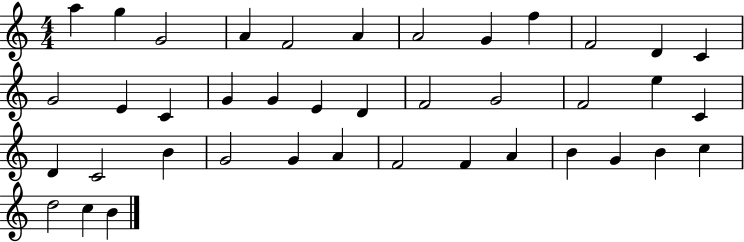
X:1
T:
M:4/4
L:1/8
K:C
a2 g2 G4 | A2 F4 A2 | A4 G2 f2 | F4 D2 C2 |
G4 E2 C2 | G2 G2 E2 D2 | F4 G4 | F4 e2 C2 |
D2 C4 B2 | G4 G2 A2 | F4 F2 A2 | B2 G2 B2 c2 |
d4 c2 B2 |]